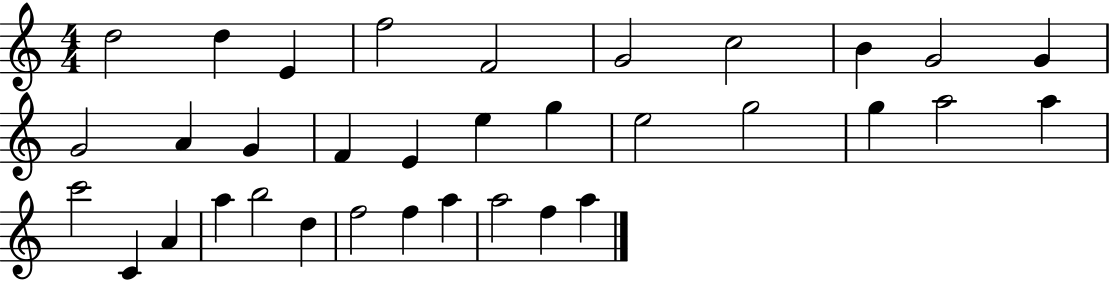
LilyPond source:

{
  \clef treble
  \numericTimeSignature
  \time 4/4
  \key c \major
  d''2 d''4 e'4 | f''2 f'2 | g'2 c''2 | b'4 g'2 g'4 | \break g'2 a'4 g'4 | f'4 e'4 e''4 g''4 | e''2 g''2 | g''4 a''2 a''4 | \break c'''2 c'4 a'4 | a''4 b''2 d''4 | f''2 f''4 a''4 | a''2 f''4 a''4 | \break \bar "|."
}